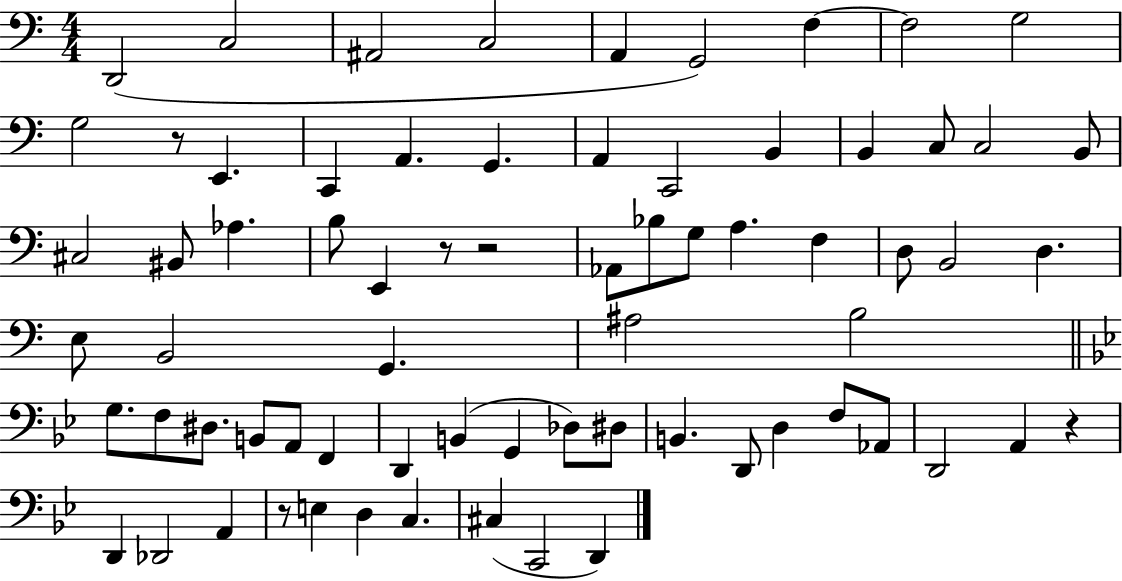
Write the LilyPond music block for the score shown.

{
  \clef bass
  \numericTimeSignature
  \time 4/4
  \key c \major
  d,2( c2 | ais,2 c2 | a,4 g,2) f4~ | f2 g2 | \break g2 r8 e,4. | c,4 a,4. g,4. | a,4 c,2 b,4 | b,4 c8 c2 b,8 | \break cis2 bis,8 aes4. | b8 e,4 r8 r2 | aes,8 bes8 g8 a4. f4 | d8 b,2 d4. | \break e8 b,2 g,4. | ais2 b2 | \bar "||" \break \key bes \major g8. f8 dis8. b,8 a,8 f,4 | d,4 b,4( g,4 des8) dis8 | b,4. d,8 d4 f8 aes,8 | d,2 a,4 r4 | \break d,4 des,2 a,4 | r8 e4 d4 c4. | cis4( c,2 d,4) | \bar "|."
}